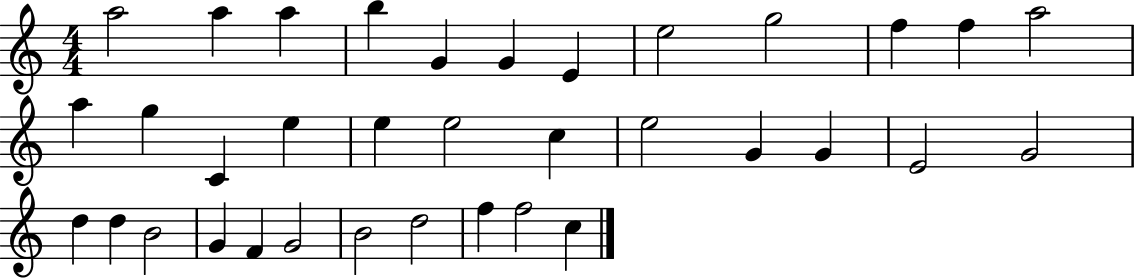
X:1
T:
M:4/4
L:1/8
K:C
a4 a2 a2 | b2 G2 G2 E2 | e4 g4 | f2 f2 a4 |
a2 g2 C2 e2 | e2 e4 c2 | e4 G2 G2 | E4 G4 |
d2 d2 B4 | G2 F2 G4 | B4 d4 | f2 f4 c2 |]